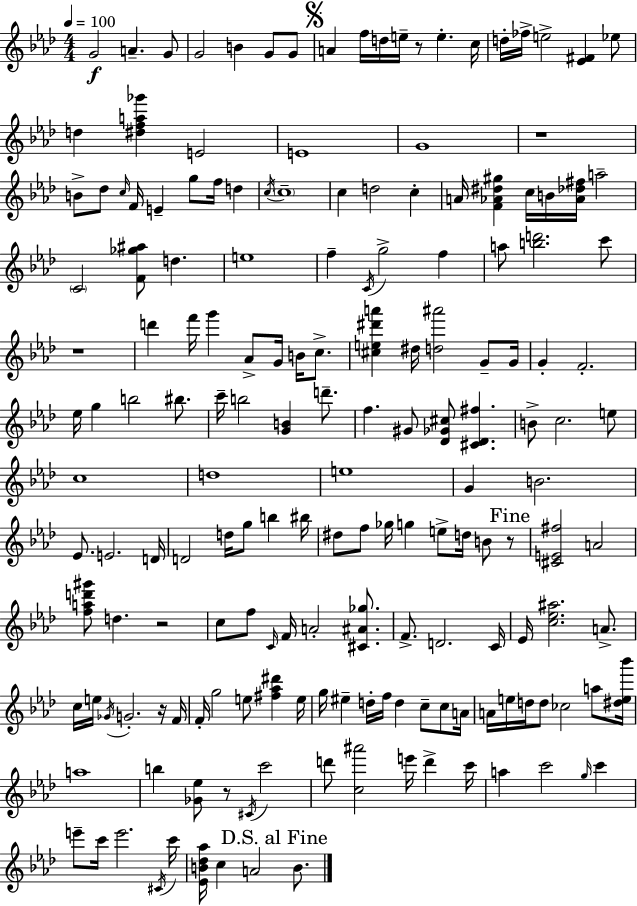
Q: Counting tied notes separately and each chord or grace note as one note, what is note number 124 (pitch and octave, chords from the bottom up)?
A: F4